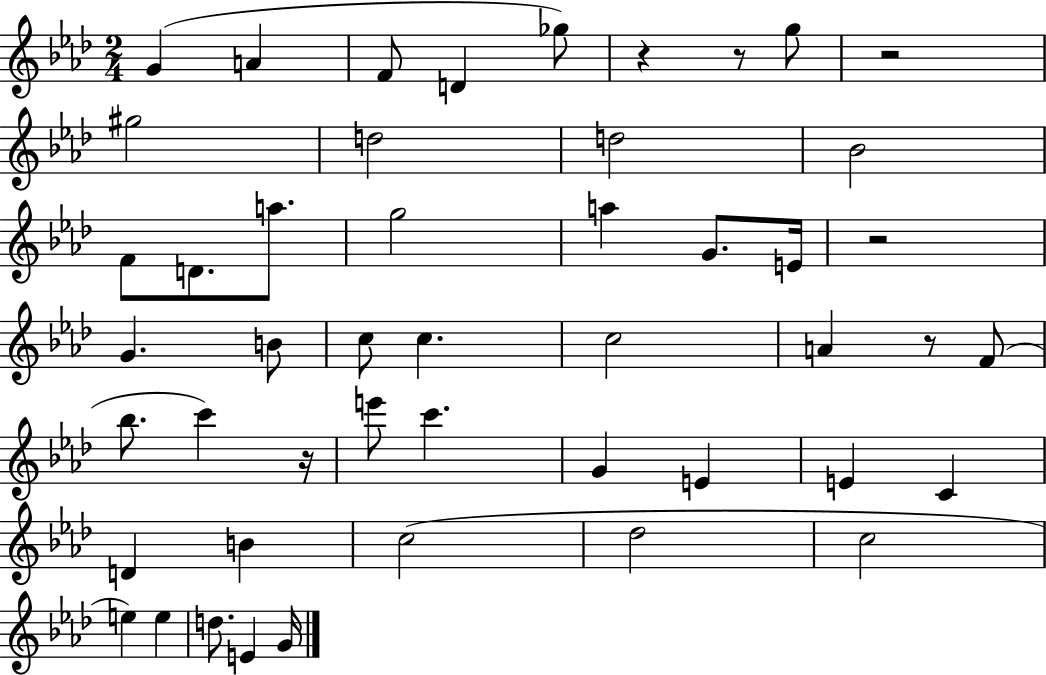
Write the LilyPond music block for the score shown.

{
  \clef treble
  \numericTimeSignature
  \time 2/4
  \key aes \major
  g'4( a'4 | f'8 d'4 ges''8) | r4 r8 g''8 | r2 | \break gis''2 | d''2 | d''2 | bes'2 | \break f'8 d'8. a''8. | g''2 | a''4 g'8. e'16 | r2 | \break g'4. b'8 | c''8 c''4. | c''2 | a'4 r8 f'8( | \break bes''8. c'''4) r16 | e'''8 c'''4. | g'4 e'4 | e'4 c'4 | \break d'4 b'4 | c''2( | des''2 | c''2 | \break e''4) e''4 | d''8. e'4 g'16 | \bar "|."
}